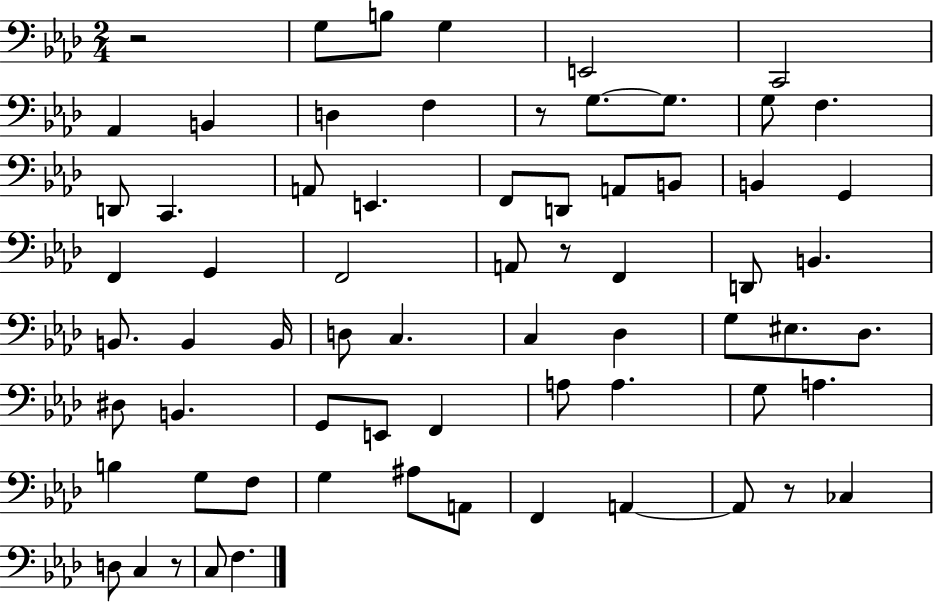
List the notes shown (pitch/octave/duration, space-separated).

R/h G3/e B3/e G3/q E2/h C2/h Ab2/q B2/q D3/q F3/q R/e G3/e. G3/e. G3/e F3/q. D2/e C2/q. A2/e E2/q. F2/e D2/e A2/e B2/e B2/q G2/q F2/q G2/q F2/h A2/e R/e F2/q D2/e B2/q. B2/e. B2/q B2/s D3/e C3/q. C3/q Db3/q G3/e E#3/e. Db3/e. D#3/e B2/q. G2/e E2/e F2/q A3/e A3/q. G3/e A3/q. B3/q G3/e F3/e G3/q A#3/e A2/e F2/q A2/q A2/e R/e Cb3/q D3/e C3/q R/e C3/e F3/q.